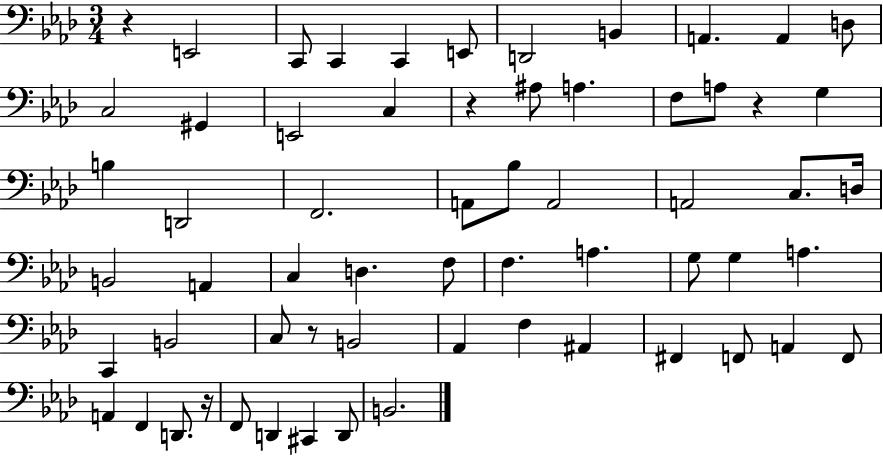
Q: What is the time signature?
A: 3/4